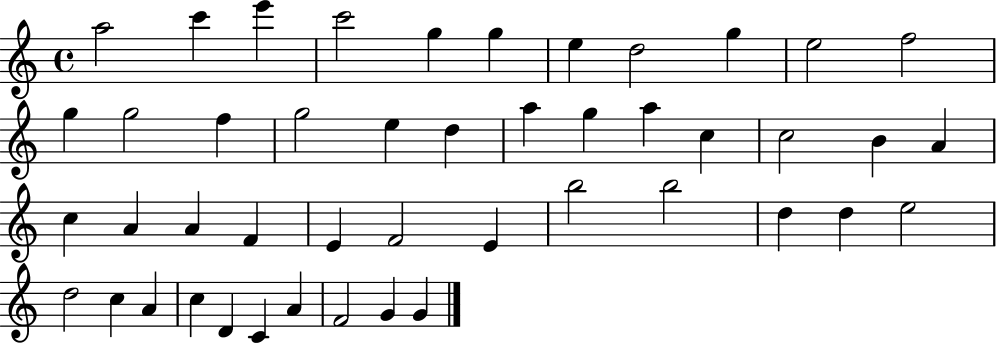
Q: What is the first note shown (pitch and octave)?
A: A5